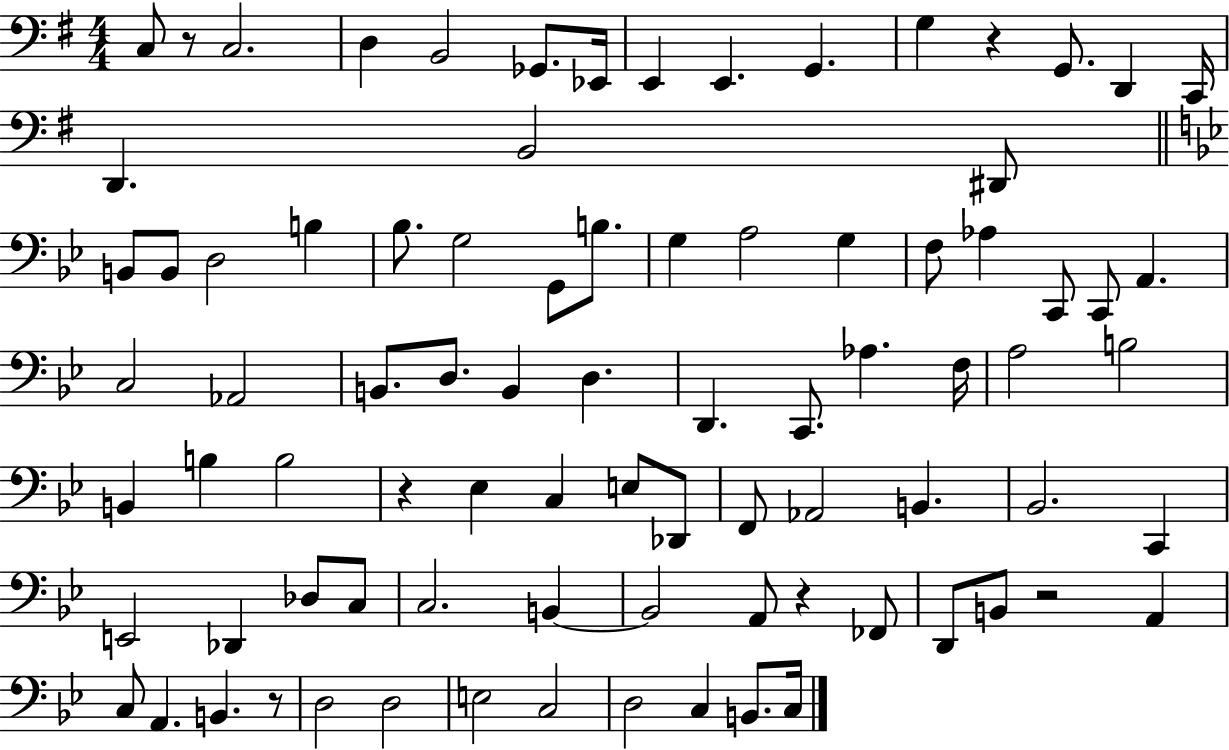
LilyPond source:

{
  \clef bass
  \numericTimeSignature
  \time 4/4
  \key g \major
  c8 r8 c2. | d4 b,2 ges,8. ees,16 | e,4 e,4. g,4. | g4 r4 g,8. d,4 c,16 | \break d,4. b,2 dis,8 | \bar "||" \break \key g \minor b,8 b,8 d2 b4 | bes8. g2 g,8 b8. | g4 a2 g4 | f8 aes4 c,8 c,8 a,4. | \break c2 aes,2 | b,8. d8. b,4 d4. | d,4. c,8. aes4. f16 | a2 b2 | \break b,4 b4 b2 | r4 ees4 c4 e8 des,8 | f,8 aes,2 b,4. | bes,2. c,4 | \break e,2 des,4 des8 c8 | c2. b,4~ | b,2 a,8 r4 fes,8 | d,8 b,8 r2 a,4 | \break c8 a,4. b,4. r8 | d2 d2 | e2 c2 | d2 c4 b,8. c16 | \break \bar "|."
}